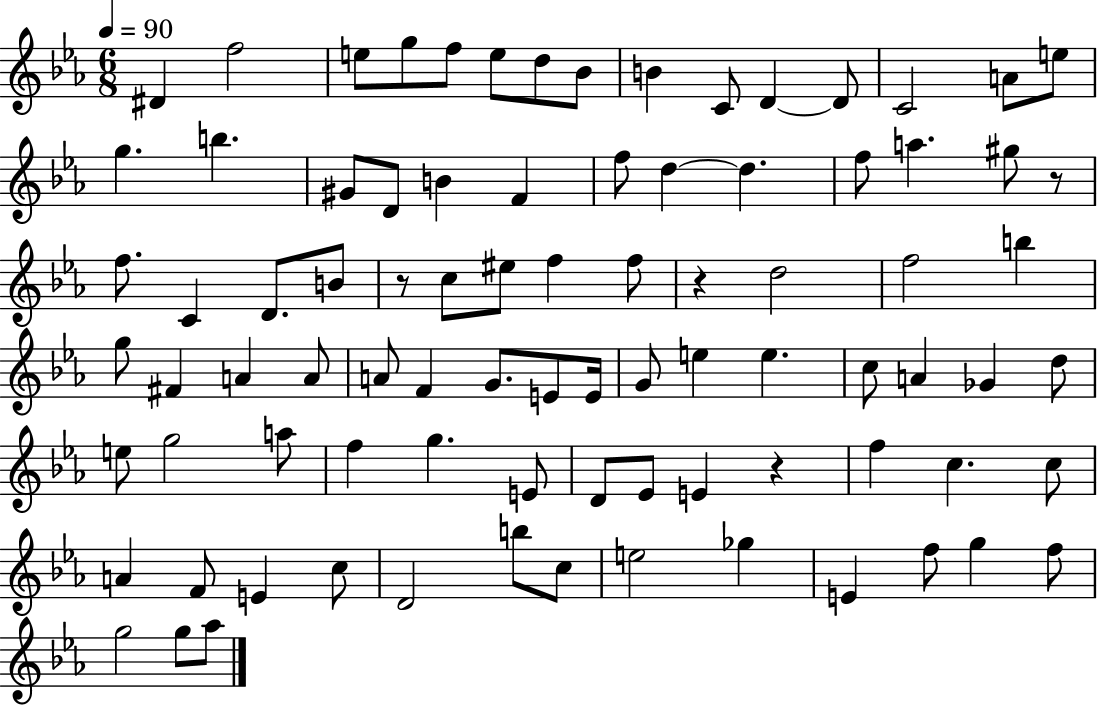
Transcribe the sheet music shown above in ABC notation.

X:1
T:
M:6/8
L:1/8
Q:1/4=90
K:Eb
^D2 f4 | =e g f =e d B | =B2 C D2- D | C4 =A =e |
g3 =b3 | ^G D =B2 F2 | f d2- d3 | f =a3 ^g z |
f3/2 C2 D3/2 =B | z c ^e f2 f | z2 d4 | f4 =b2 |
g ^F2 =A2 =A | =A F2 G3/2 =E =E/2 | G =e2 =e3 | c =A2 _G2 d |
=e g4 =a | f2 g3 =E | D E =E2 z2 | f2 c3 c |
=A2 F =E2 c | D4 =b c | =e4 _g2 | =E2 f g2 f |
g4 g a |]